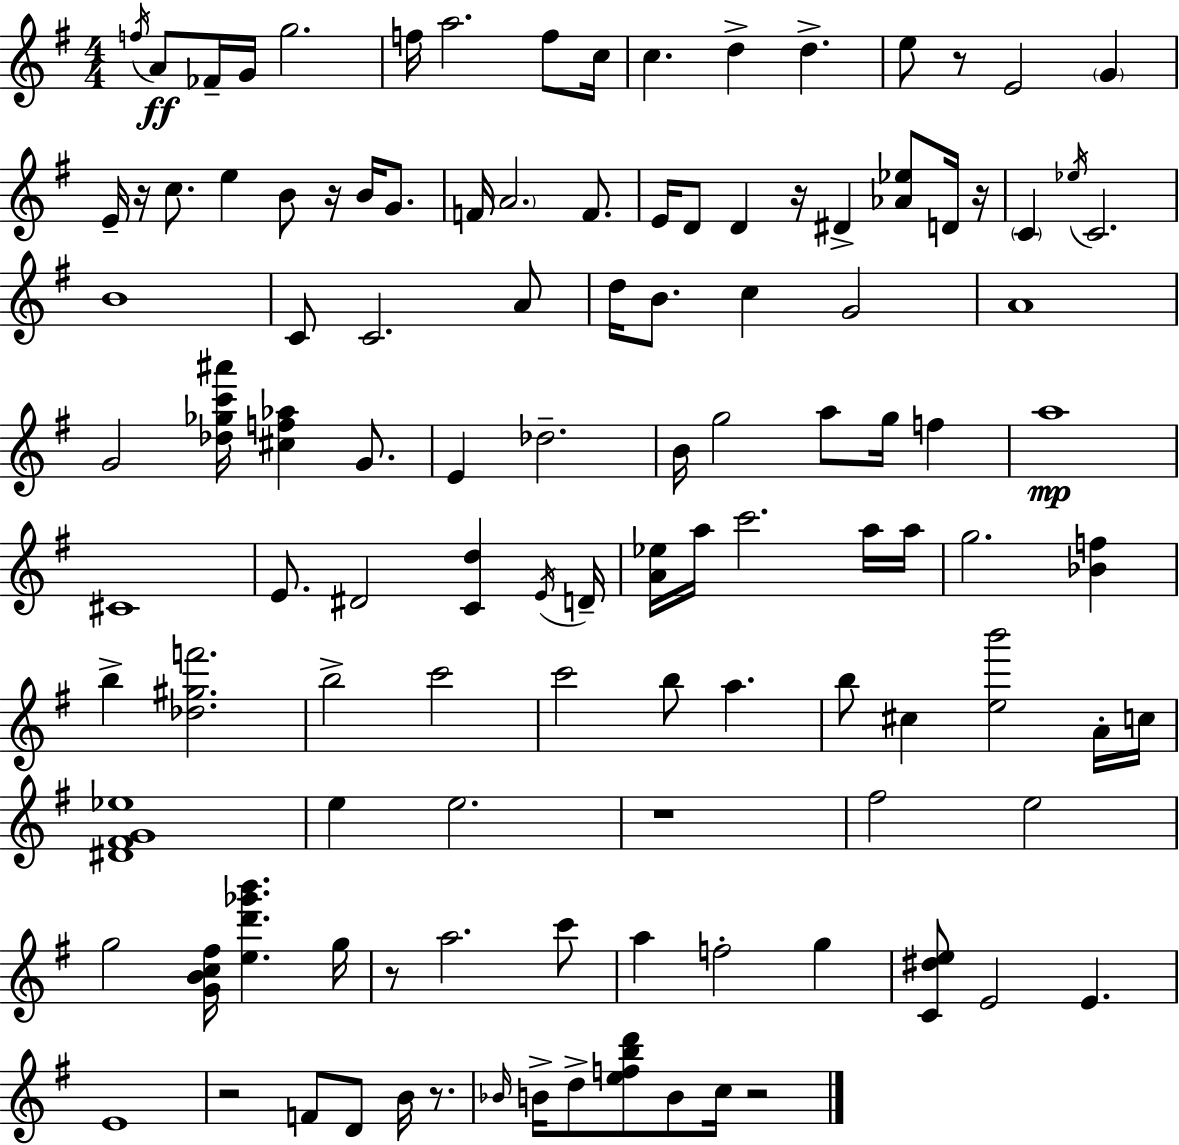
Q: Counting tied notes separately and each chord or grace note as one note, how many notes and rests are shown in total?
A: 116